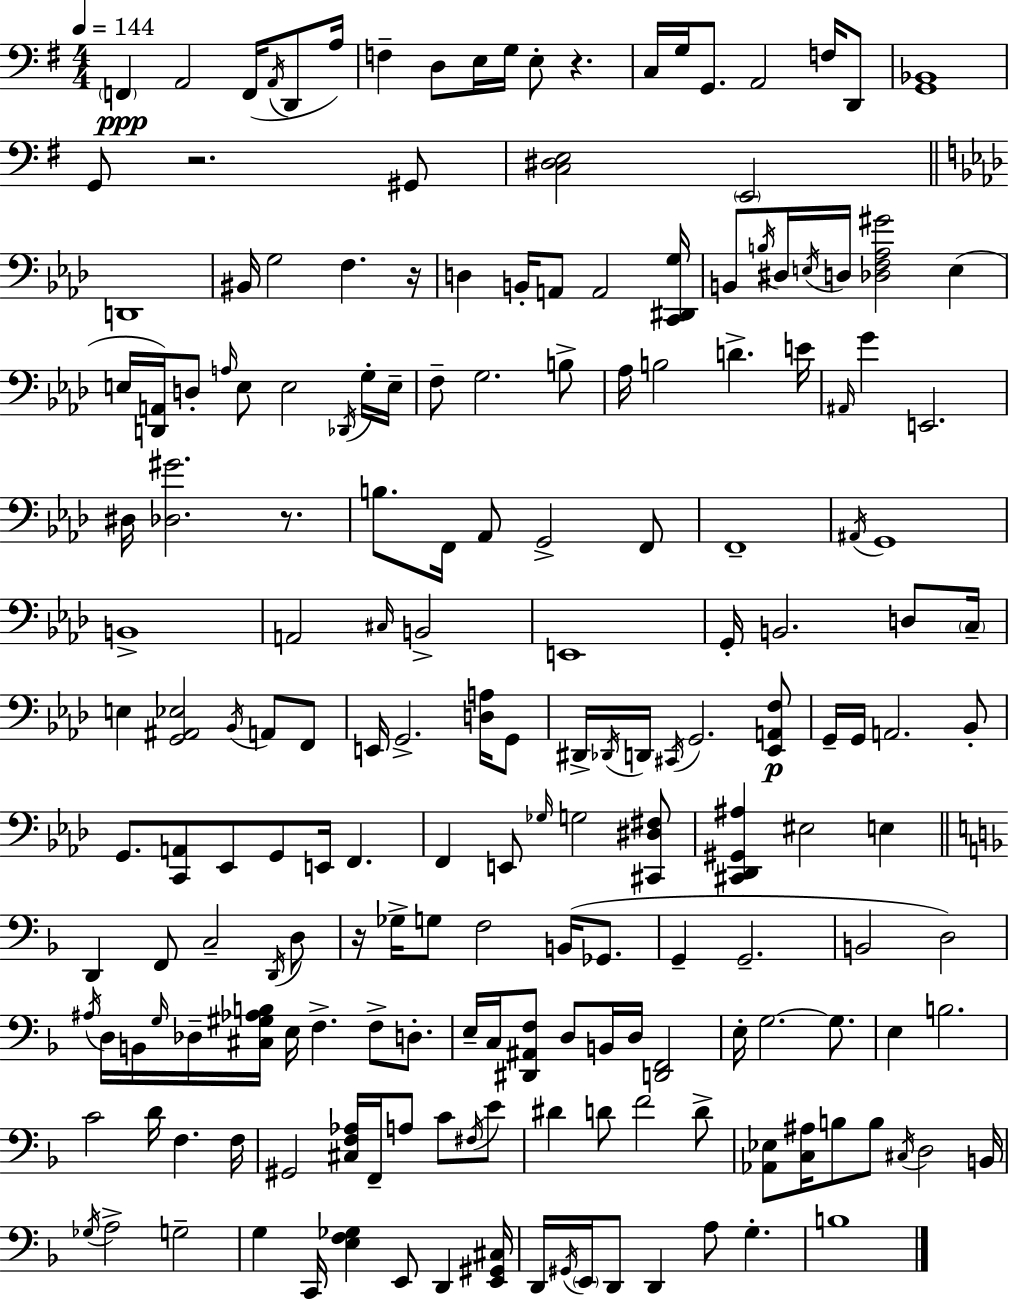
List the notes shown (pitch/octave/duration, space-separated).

F2/q A2/h F2/s {A2/s} D2/e A3/s F3/q D3/e E3/s G3/s E3/e R/q. C3/s G3/s G2/e. A2/h F3/s D2/e [G2,Bb2]/w G2/e R/h. G#2/e [C3,D#3,E3]/h E2/h D2/w B#2/s G3/h F3/q. R/s D3/q B2/s A2/e A2/h [C2,D#2,G3]/s B2/e {B3/s} D#3/s {E3/s} D3/s [Db3,F3,Ab3,G#4]/h E3/q E3/s [D2,A2]/s D3/e {A3/s} E3/e E3/h {Db2/s} G3/s E3/s F3/e G3/h. B3/e Ab3/s B3/h D4/q. E4/s {A#2/s} G4/q E2/h. D#3/s [Db3,G#4]/h. R/e. B3/e. F2/s Ab2/e G2/h F2/e F2/w {A#2/s} G2/w B2/w A2/h {C#3/s} B2/h E2/w G2/s B2/h. D3/e C3/s E3/q [G2,A#2,Eb3]/h {Bb2/s} A2/e F2/e E2/s G2/h. [D3,A3]/s G2/e D#2/s {Db2/s} D2/s {C#2/s} G2/h. [Eb2,A2,F3]/e G2/s G2/s A2/h. Bb2/e G2/e. [C2,A2]/e Eb2/e G2/e E2/s F2/q. F2/q E2/e {Gb3/s} G3/h [C#2,D#3,F#3]/e [C#2,Db2,G#2,A#3]/q E#3/h E3/q D2/q F2/e C3/h {D2/s} D3/e R/s Gb3/s G3/e F3/h B2/s Gb2/e. G2/q G2/h. B2/h D3/h {A#3/s} D3/s B2/s {G3/s} Db3/s [C#3,G#3,Ab3,B3]/s E3/s F3/q. F3/e D3/e. E3/s C3/s [D#2,A#2,F3]/e D3/e B2/s D3/s [D2,F2]/h E3/s G3/h. G3/e. E3/q B3/h. C4/h D4/s F3/q. F3/s G#2/h [C#3,F3,Ab3]/s F2/s A3/e C4/e {F#3/s} E4/e D#4/q D4/e F4/h D4/e [Ab2,Eb3]/e [C3,A#3]/s B3/e B3/e {C#3/s} D3/h B2/s {Gb3/s} A3/h G3/h G3/q C2/s [E3,F3,Gb3]/q E2/e D2/q [E2,G#2,C#3]/s D2/s {G#2/s} E2/s D2/e D2/q A3/e G3/q. B3/w